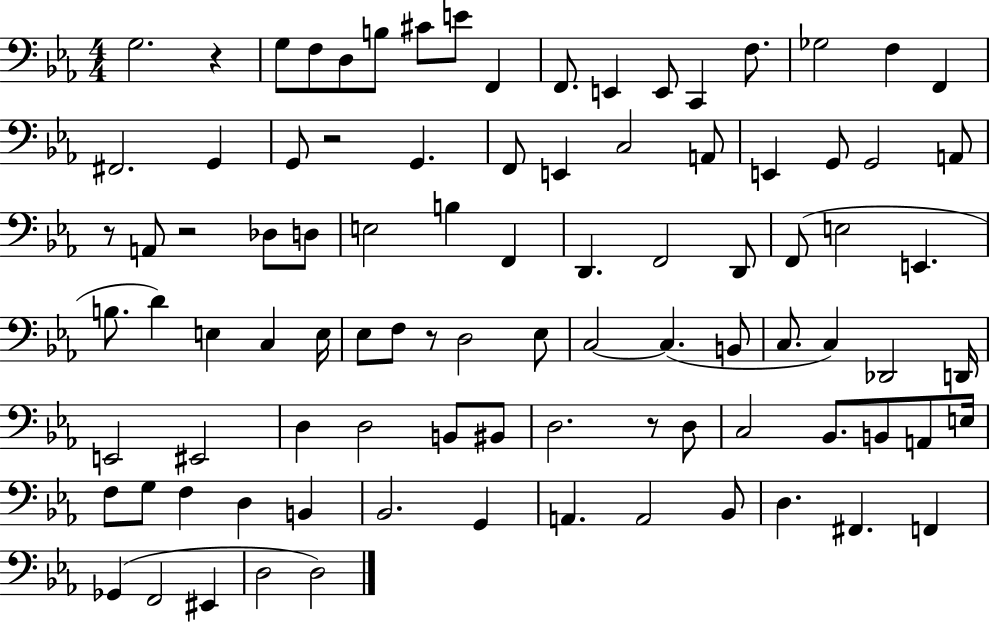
G3/h. R/q G3/e F3/e D3/e B3/e C#4/e E4/e F2/q F2/e. E2/q E2/e C2/q F3/e. Gb3/h F3/q F2/q F#2/h. G2/q G2/e R/h G2/q. F2/e E2/q C3/h A2/e E2/q G2/e G2/h A2/e R/e A2/e R/h Db3/e D3/e E3/h B3/q F2/q D2/q. F2/h D2/e F2/e E3/h E2/q. B3/e. D4/q E3/q C3/q E3/s Eb3/e F3/e R/e D3/h Eb3/e C3/h C3/q. B2/e C3/e. C3/q Db2/h D2/s E2/h E#2/h D3/q D3/h B2/e B#2/e D3/h. R/e D3/e C3/h Bb2/e. B2/e A2/e E3/s F3/e G3/e F3/q D3/q B2/q Bb2/h. G2/q A2/q. A2/h Bb2/e D3/q. F#2/q. F2/q Gb2/q F2/h E#2/q D3/h D3/h